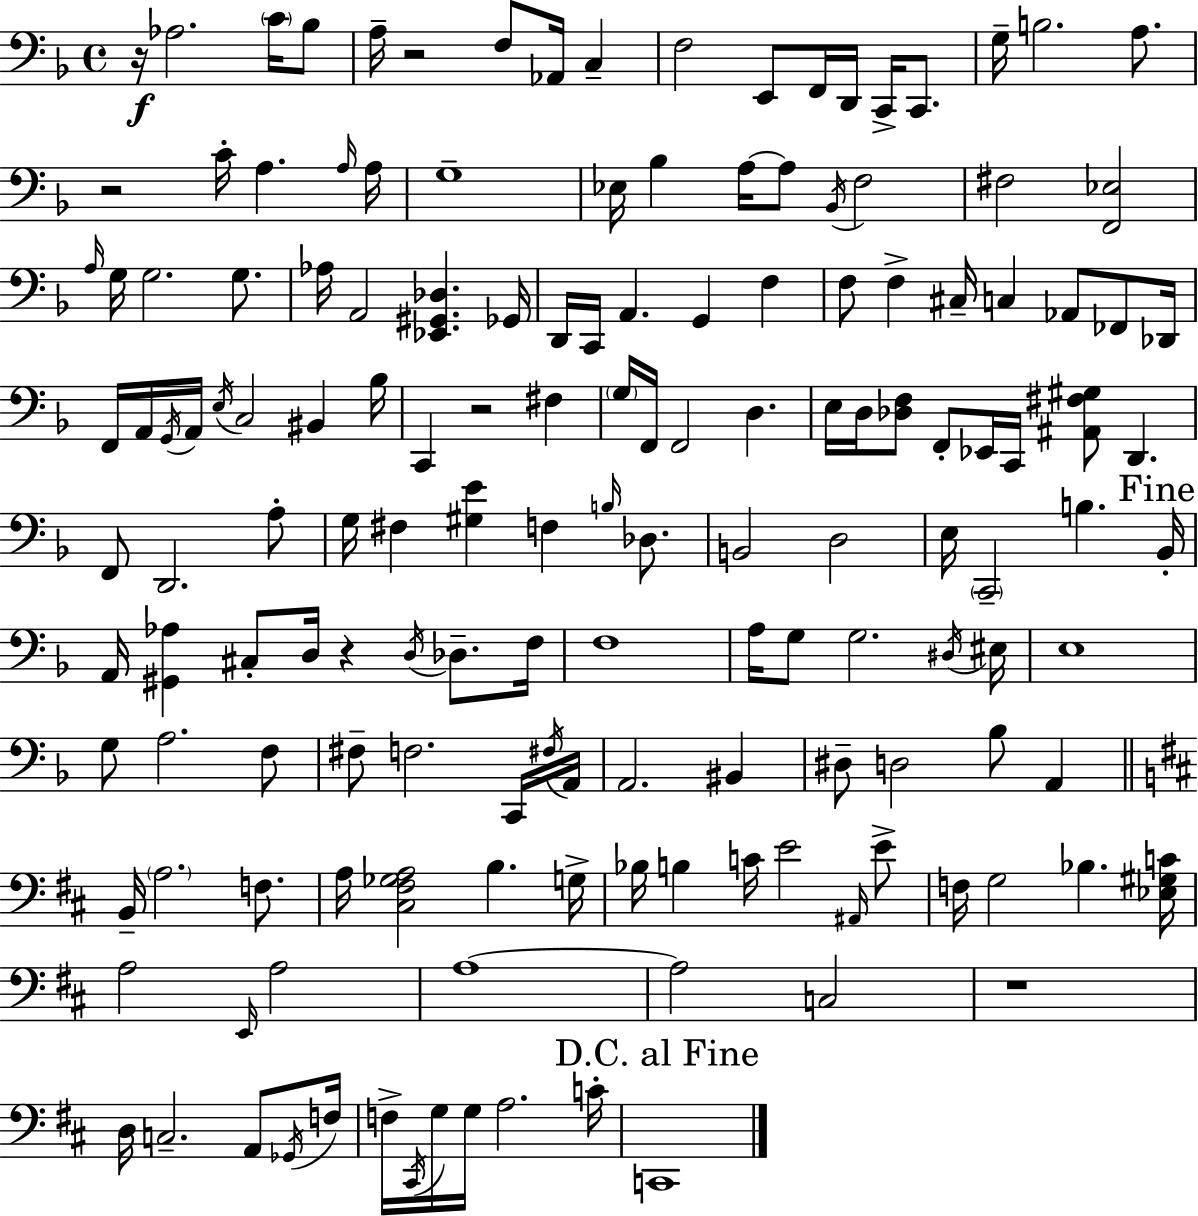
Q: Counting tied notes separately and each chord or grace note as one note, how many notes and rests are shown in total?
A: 155